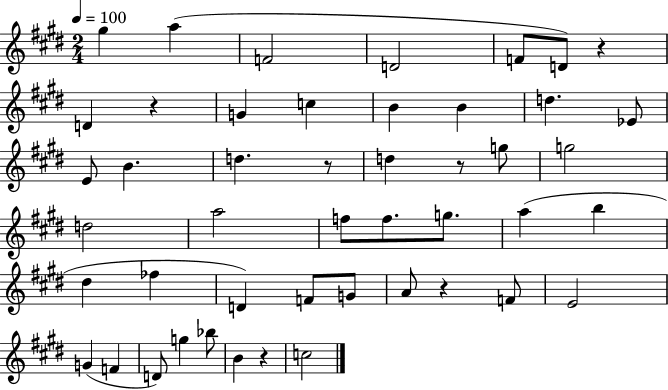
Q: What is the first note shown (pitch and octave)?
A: G#5